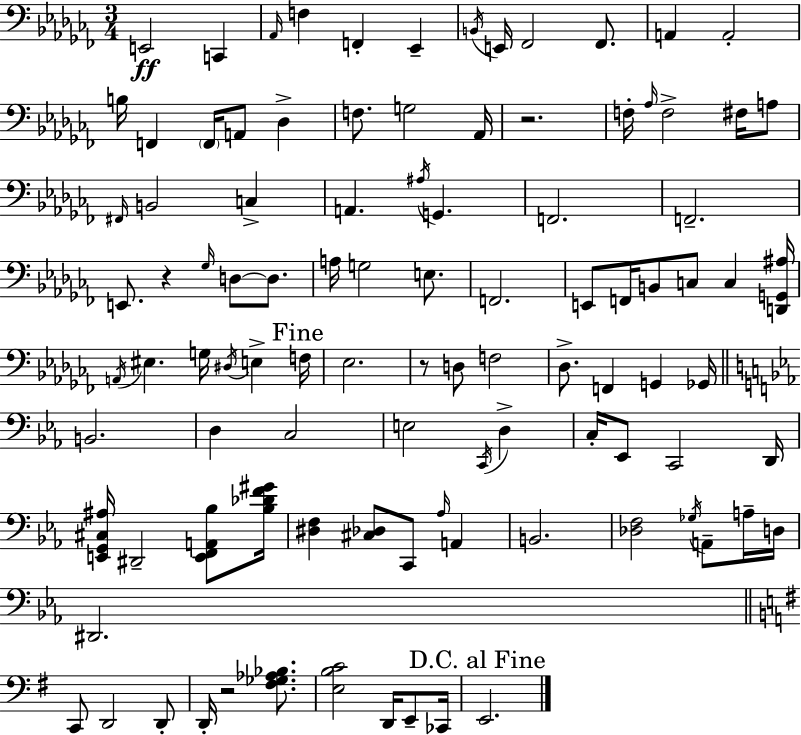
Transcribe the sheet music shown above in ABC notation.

X:1
T:
M:3/4
L:1/8
K:Abm clef=bass
!ff!=E,,4 =C,,2 | {A,,/2} =F,2 .=F,,2 !tenuto!E,,2 | {/=B,,/2} =E,,/2 F,,4 F,,3/2 | =A,,2 .=A,,4 |
=B,/2 =F,,2 =F,,/2 =A,, !accent!D,2 | =F,3/2 =G,4 A,,/2 | z6 | .=F,/2 {A,/2} !accent!=F,4 ^F,/2 =A, |
{^F,,/2} =B,,4 !accent!=C,2 | =A,,3 {/^A,/2} =G,,3 | =F,,6 | !tenuto!=F,,6 |
=E,,3/2 z2 {G,/2} =D,- =D,3/2 | =A,/2 =G,4 =E,3/2 | =F,,6 | =E,, =F,,/2 =B,, =C, =C,2 [=D,,=G,,^A,]/2 |
{/=A,,/2} ^E,3 =G,/2 {/^D,/2} !accent!=E,2 =F,/2 "^Fine"| E,6 | z =D, =F,4 | !accent!D,3/2 =F,,2 =G,,2 _G,,/2 ||
K:Eb clef=bass
=B,,6 | D,2 C,4 | =E,4 {/C,,/2} !accent!D,2 | .C,/2 E,, C,,4 D,,/2 |
[=E,,G,,^C,^A,]/2 !tenuto!^D,,4 [=E,,F,,=A,,B,] [B,_DF^G]/2 | [^D,F,]2 [^C,_D,] =C,, {A,/2} =A,,2 | =B,,6 | [_D,F,]4 {/_G,/2} !tenuto!=A,, !tenuto!=A,/2 =D,/2 |
^D,,6 ||
K:Em clef=bass
C,, D,,4 .D,, | .D,,/2 z4 [F,_G,_A,_B,]3/2 | [E,B,C]4 D,,/2 !tenuto!E,, _C,,/2 | E,,6 "^D.C. al Fine"|]